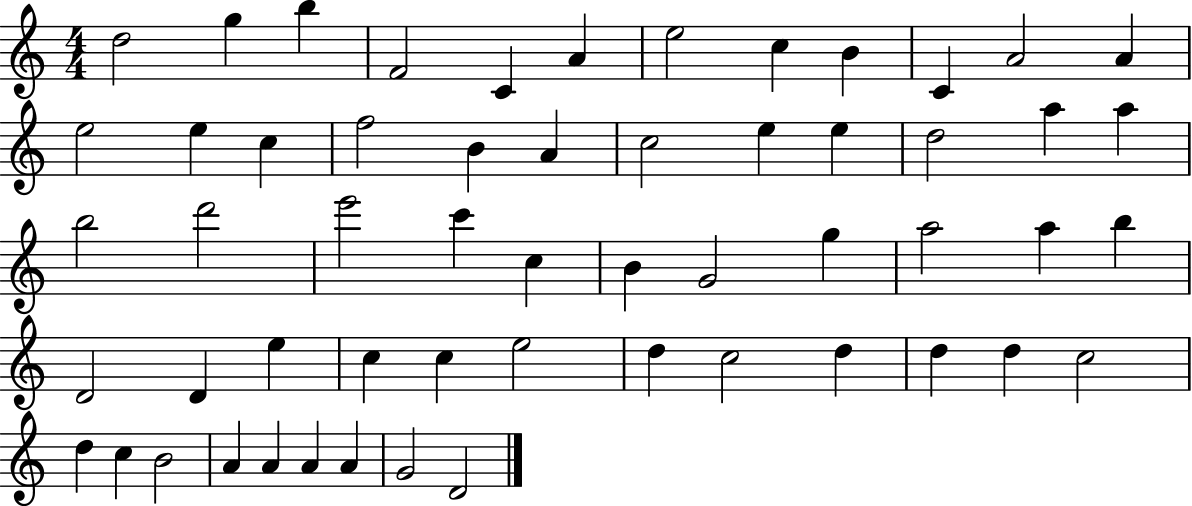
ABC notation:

X:1
T:
M:4/4
L:1/8
K:C
d4 g2 b2 | F4 C2 A2 | e4 c2 B2 | C2 A4 A2 |
e4 e2 c2 | f4 B2 A2 | c4 e2 e2 | d4 a2 a2 |
b4 d'4 | e'4 c'2 c2 | B2 G4 g2 | a4 a2 b2 |
D4 D2 e2 | c2 c2 e4 | d2 c4 d2 | d2 d2 c4 |
d2 c2 B4 | A2 A2 A2 A2 | G4 D4 |]